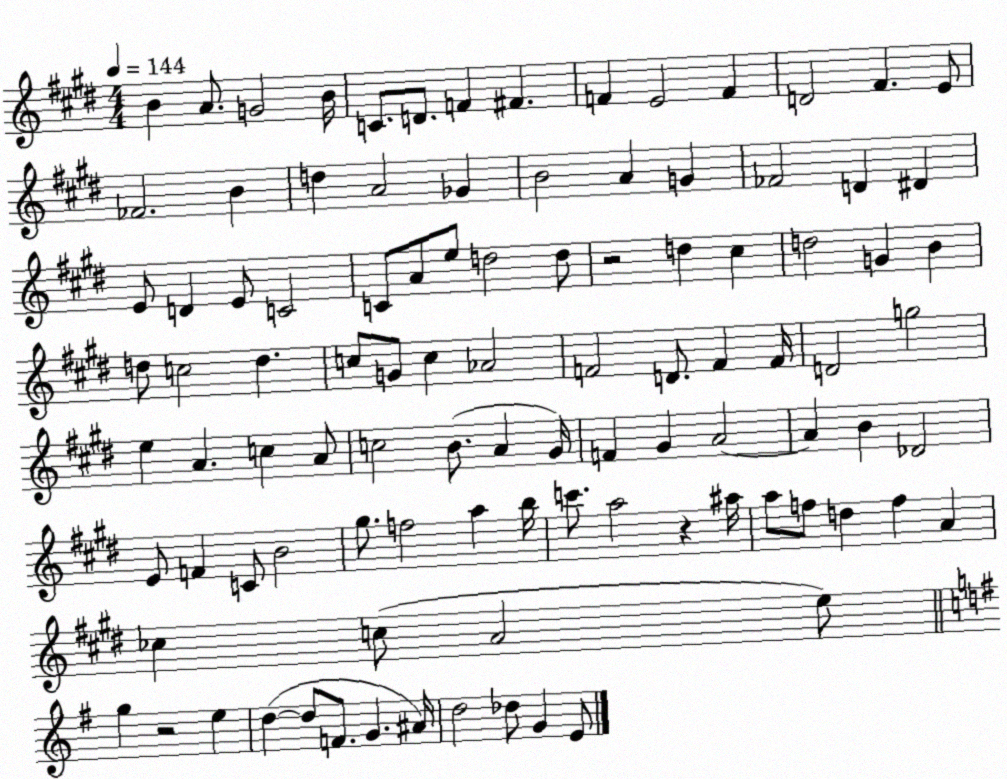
X:1
T:
M:4/4
L:1/8
Q:1/4=144
K:E
B2 A3/2 =G4 B/2 | =C3/2 =D3/2 =F2 ^F3 | =F2 E4 =F2 | =D4 F3 E |
_F6 B2 | =d2 A4 _G2 | B4 A2 =G2 | _F4 =D2 ^D2 |
E =D2 E =C4 | =C A e =d4 =d | z4 =d2 c2 | =d4 =G2 B2 |
=d =c4 =d3 | =c =G =c2 _A4 | =F4 =D3/2 =F2 =F/2 | =D4 =g4 |
e2 A3 =c2 A | =c4 (B3/2 A2 G/2) | =F2 G2 A4- | A2 B2 _D4 |
E =F2 =C B4 | g3/2 =f4 a2 b/2 | =c'3/2 a4 z2 ^a/2 | a =f =d2 =f2 A2 |
_c2 (=c A4 e) ||
K:Em
g2 z4 e2 | (d2- d =F3/2 G3 ^A/2) | d4 _d G2 E |]